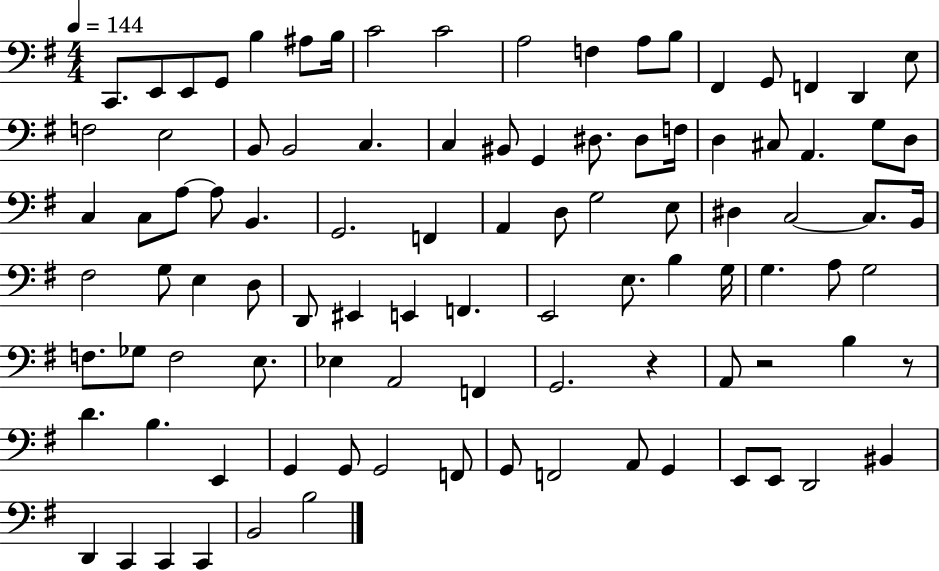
{
  \clef bass
  \numericTimeSignature
  \time 4/4
  \key g \major
  \tempo 4 = 144
  c,8. e,8 e,8 g,8 b4 ais8 b16 | c'2 c'2 | a2 f4 a8 b8 | fis,4 g,8 f,4 d,4 e8 | \break f2 e2 | b,8 b,2 c4. | c4 bis,8 g,4 dis8. dis8 f16 | d4 cis8 a,4. g8 d8 | \break c4 c8 a8~ a8 b,4. | g,2. f,4 | a,4 d8 g2 e8 | dis4 c2~ c8. b,16 | \break fis2 g8 e4 d8 | d,8 eis,4 e,4 f,4. | e,2 e8. b4 g16 | g4. a8 g2 | \break f8. ges8 f2 e8. | ees4 a,2 f,4 | g,2. r4 | a,8 r2 b4 r8 | \break d'4. b4. e,4 | g,4 g,8 g,2 f,8 | g,8 f,2 a,8 g,4 | e,8 e,8 d,2 bis,4 | \break d,4 c,4 c,4 c,4 | b,2 b2 | \bar "|."
}